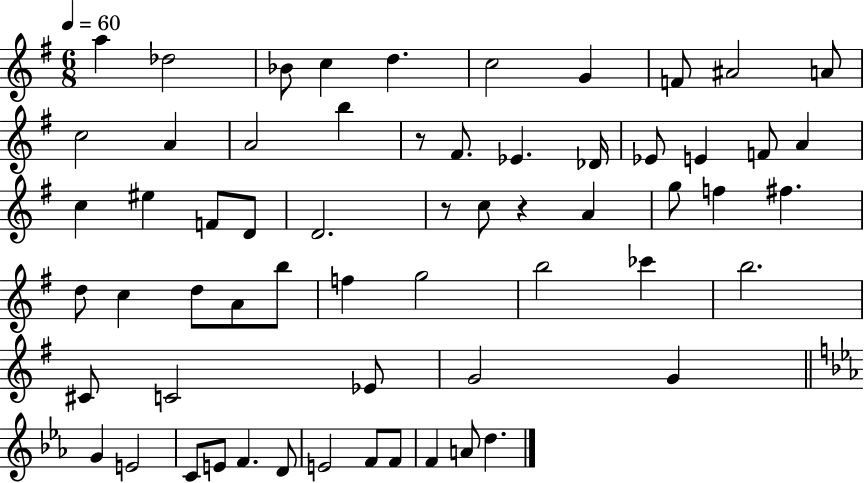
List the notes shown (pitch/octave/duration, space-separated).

A5/q Db5/h Bb4/e C5/q D5/q. C5/h G4/q F4/e A#4/h A4/e C5/h A4/q A4/h B5/q R/e F#4/e. Eb4/q. Db4/s Eb4/e E4/q F4/e A4/q C5/q E#5/q F4/e D4/e D4/h. R/e C5/e R/q A4/q G5/e F5/q F#5/q. D5/e C5/q D5/e A4/e B5/e F5/q G5/h B5/h Cb6/q B5/h. C#4/e C4/h Eb4/e G4/h G4/q G4/q E4/h C4/e E4/e F4/q. D4/e E4/h F4/e F4/e F4/q A4/e D5/q.